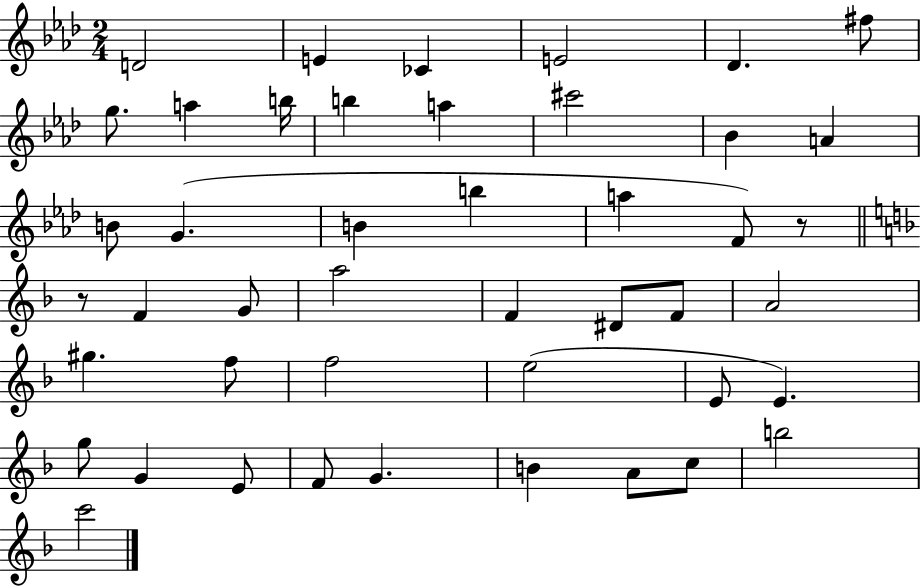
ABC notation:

X:1
T:
M:2/4
L:1/8
K:Ab
=D4 | =E2 _C2 | =E4 | D3 ^f |
g3/2 =a2 =b/2 | =b2 =a2 | ^c'4 | B2 =A2 |
=B (G3 | =B2 =b2 | =a2 F) z ||
K:Dm
z F2 G | a4 | F2 ^D F | A4 |
^g3 f | f4 | (e4 | E E3) |
g G2 E | F G3 | =B2 A c | =b4 |
c'4 |]